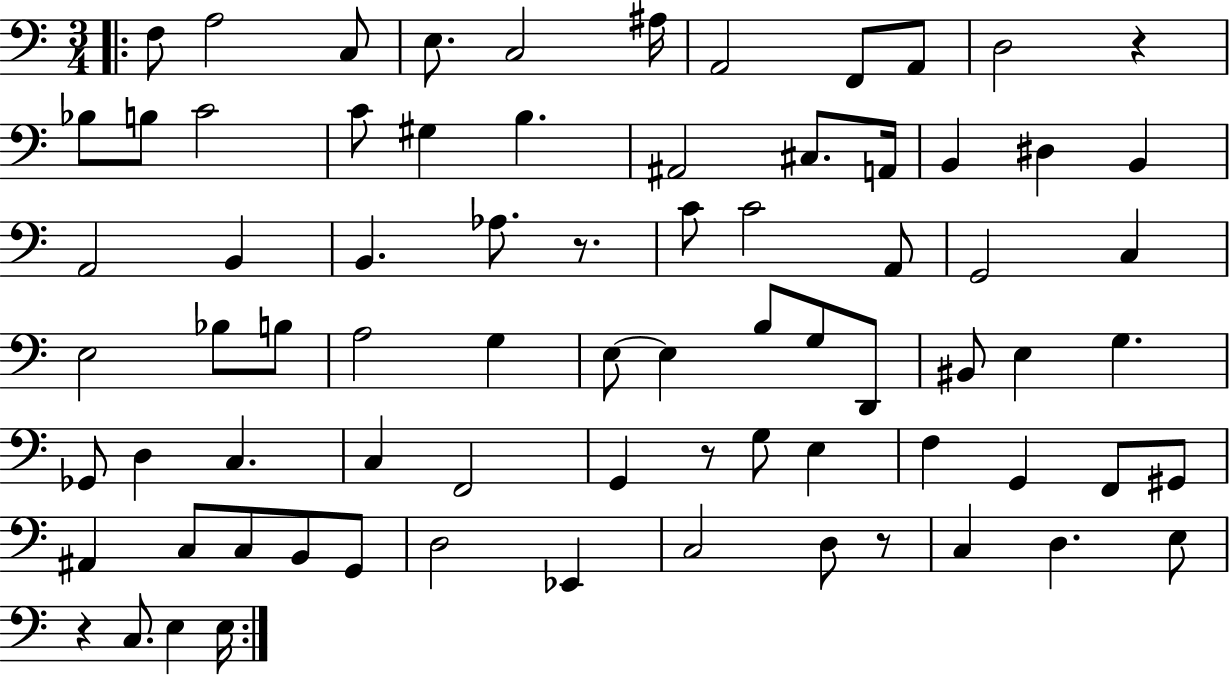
{
  \clef bass
  \numericTimeSignature
  \time 3/4
  \key c \major
  \repeat volta 2 { \bar ".|:" f8 a2 c8 | e8. c2 ais16 | a,2 f,8 a,8 | d2 r4 | \break bes8 b8 c'2 | c'8 gis4 b4. | ais,2 cis8. a,16 | b,4 dis4 b,4 | \break a,2 b,4 | b,4. aes8. r8. | c'8 c'2 a,8 | g,2 c4 | \break e2 bes8 b8 | a2 g4 | e8~ e4 b8 g8 d,8 | bis,8 e4 g4. | \break ges,8 d4 c4. | c4 f,2 | g,4 r8 g8 e4 | f4 g,4 f,8 gis,8 | \break ais,4 c8 c8 b,8 g,8 | d2 ees,4 | c2 d8 r8 | c4 d4. e8 | \break r4 c8. e4 e16 | }
}